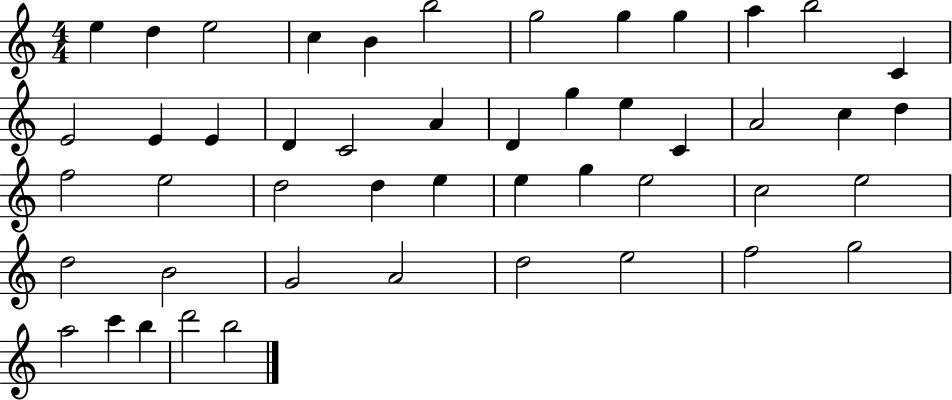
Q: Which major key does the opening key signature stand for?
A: C major